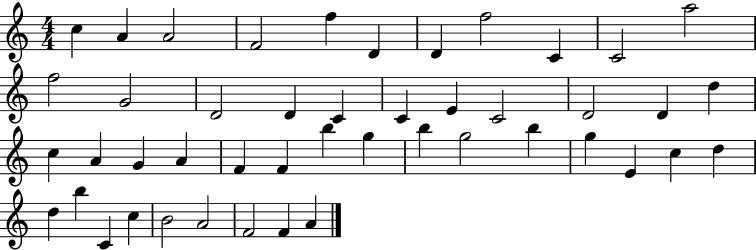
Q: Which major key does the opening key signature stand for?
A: C major